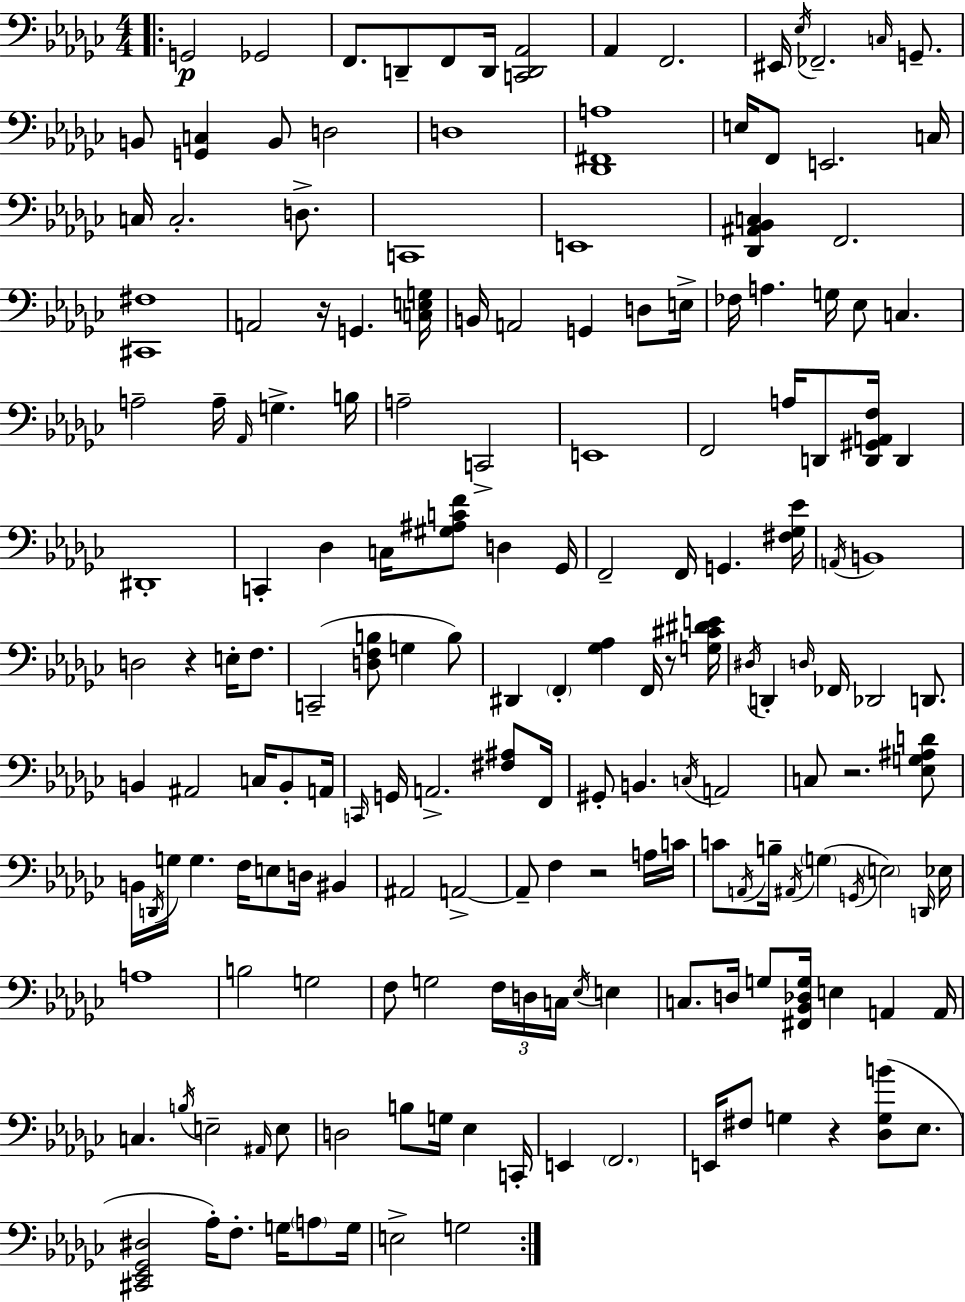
{
  \clef bass
  \numericTimeSignature
  \time 4/4
  \key ees \minor
  \repeat volta 2 { \bar ".|:" g,2\p ges,2 | f,8. d,8-- f,8 d,16 <c, d, aes,>2 | aes,4 f,2. | eis,16 \acciaccatura { ees16 } fes,2.-- \grace { c16 } g,8.-- | \break b,8 <g, c>4 b,8 d2 | d1 | <des, fis, a>1 | e16 f,8 e,2. c16 | \break c16 c2.-. d8.-> | c,1 | e,1 | <des, ais, bes, c>4 f,2. | \break <cis, fis>1 | a,2 r16 g,4. <c e g>16 | b,16 a,2 g,4 d8 e16-> | fes16 a4. g16 ees8 c4. | \break a2-- a16-- \grace { aes,16 } g4.-> b16 | a2-- c,2-> | e,1 | f,2 a16 d,8 <d, gis, a, f>16 d,4 | \break dis,1-. | c,4-. des4 c16 <gis ais c' f'>8 d4 ges,16 | f,2-- f,16 g,4. <fis ges ees'>16 | \acciaccatura { a,16 } b,1 | \break d2 r4 e16-. f8. | c,2--( <d f b>8 g4 b8) | dis,4 \parenthesize f,4-. <ges aes>4 f,16 r8 <g cis' dis' e'>16 | \acciaccatura { dis16 } d,4-. \grace { d16 } fes,16 des,2 d,8. | \break b,4 ais,2 c16 b,8-. a,16 | \grace { c,16 } g,16 a,2.-> <fis ais>8 f,16 | gis,8-. b,4. \acciaccatura { c16 } a,2 | c8 r2. <ees g ais d'>8 | \break b,16 \acciaccatura { d,16 } g16 g4. f16 e8 d16 bis,4 | ais,2 a,2->~ | a,8-- f4 r2 a16 c'16 | c'8 \acciaccatura { a,16 } b16-- \acciaccatura { ais,16 } \parenthesize g4( \acciaccatura { g,16 } \parenthesize e2) \grace { d,16 } ees16 | \break a1 | b2 g2 | f8 g2 \tuplet 3/2 { f16 d16 c16 } \acciaccatura { ees16 } e4 | c8. d16 g8 <fis, bes, des g>16 e4 a,4 a,16 | \break c4. \acciaccatura { b16 } e2-- \grace { ais,16 } e8 | d2 b8 g16 ees4 c,16-. | e,4 \parenthesize f,2. | e,16 fis8 g4 r4 <des g b'>8( ees8. | \break <cis, ees, ges, dis>2 aes16-.) f8.-. g16 \parenthesize a8 g16 | e2-> g2 | }
}